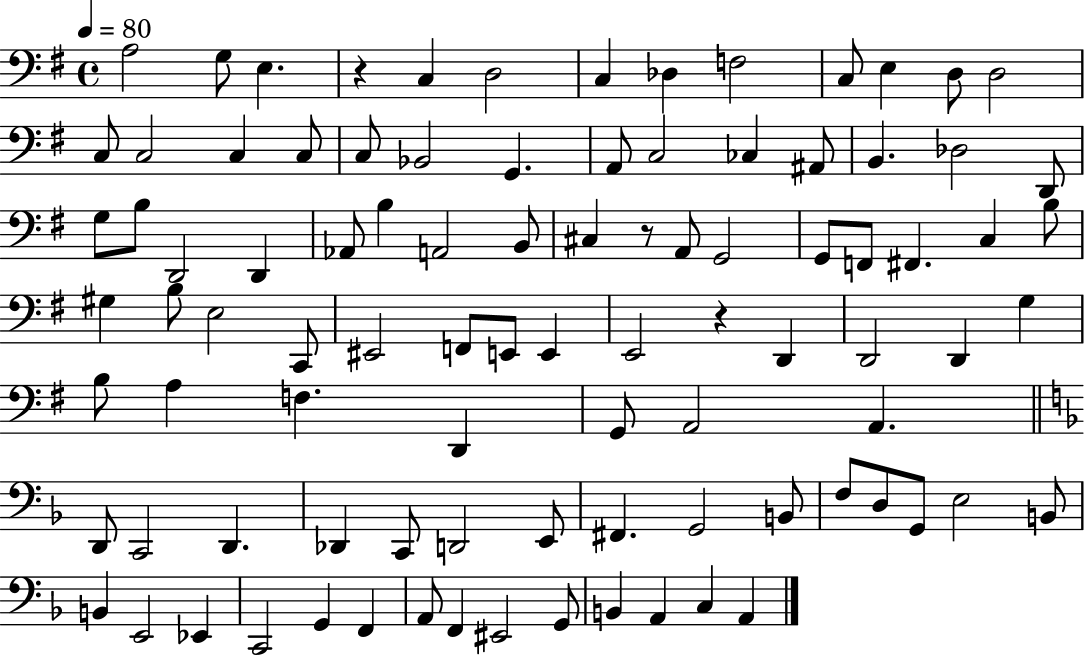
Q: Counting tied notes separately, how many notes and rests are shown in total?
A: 94